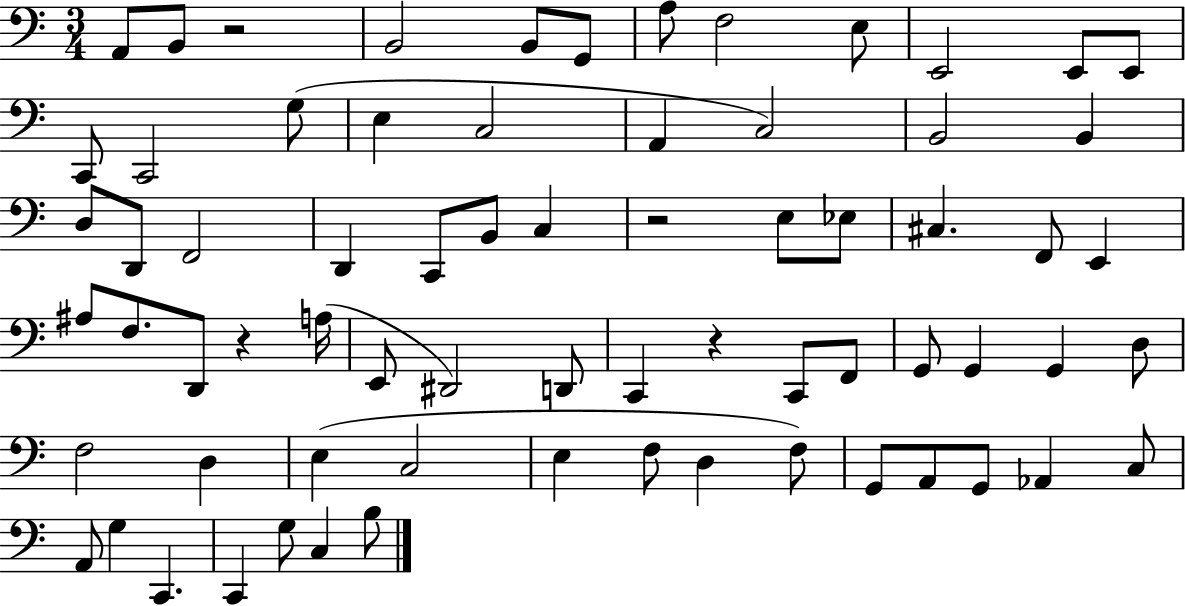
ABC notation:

X:1
T:
M:3/4
L:1/8
K:C clef=bass
A,, B,, z4 | B,,4 B,, G,, | A, F,4 E, | E,,4 E,, E,, |
C,, C,,4 (G, | E,2 C,4 | A,,2 C,4) | B,,4 B,,2 |
D, D,, F,,4 | D,,2 C,, B,, C,2 | z4 E, _E, | ^C,3 F,, E,,2 |
^A, F,3/2 D,, z2 (=A,/2 | E,, ^D,,4) =D,, | C,,2 z2 C,, F,, | G,, G,,2 G,,2 D, |
F,4 D,2 | (E,2 C,4 | E,2 F, D,2 F,) | G,, A,, G,, _A,,2 C, |
A,, G,2 C,,3 | C,,2 G, C,2 B, |]